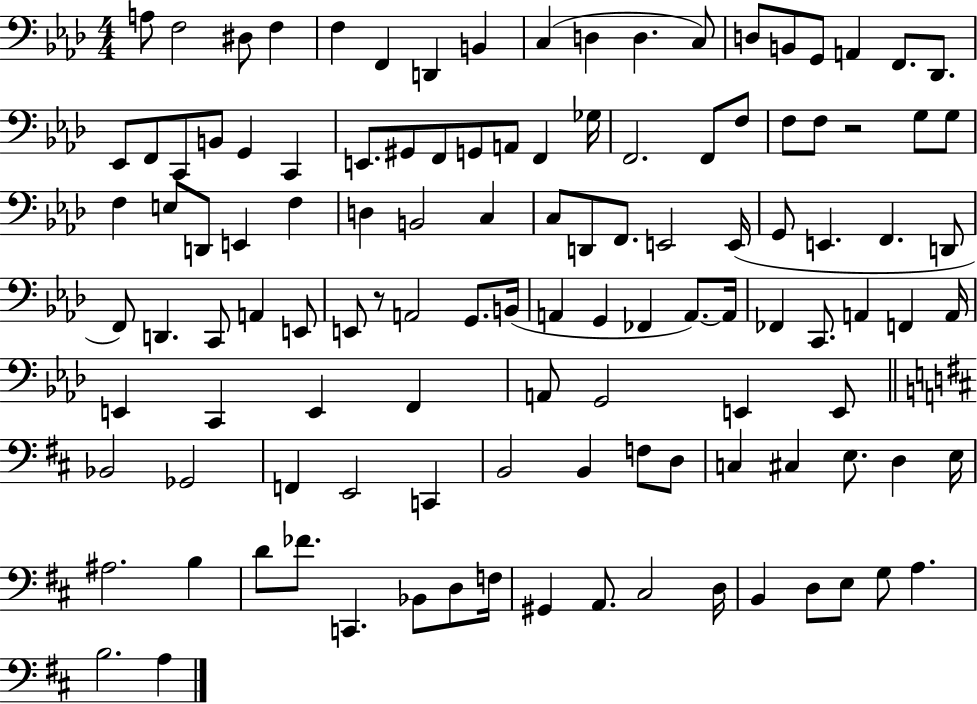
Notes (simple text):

A3/e F3/h D#3/e F3/q F3/q F2/q D2/q B2/q C3/q D3/q D3/q. C3/e D3/e B2/e G2/e A2/q F2/e. Db2/e. Eb2/e F2/e C2/e B2/e G2/q C2/q E2/e. G#2/e F2/e G2/e A2/e F2/q Gb3/s F2/h. F2/e F3/e F3/e F3/e R/h G3/e G3/e F3/q E3/e D2/e E2/q F3/q D3/q B2/h C3/q C3/e D2/e F2/e. E2/h E2/s G2/e E2/q. F2/q. D2/e F2/e D2/q. C2/e A2/q E2/e E2/e R/e A2/h G2/e. B2/s A2/q G2/q Fb2/q A2/e. A2/s Fb2/q C2/e. A2/q F2/q A2/s E2/q C2/q E2/q F2/q A2/e G2/h E2/q E2/e Bb2/h Gb2/h F2/q E2/h C2/q B2/h B2/q F3/e D3/e C3/q C#3/q E3/e. D3/q E3/s A#3/h. B3/q D4/e Fb4/e. C2/q. Bb2/e D3/e F3/s G#2/q A2/e. C#3/h D3/s B2/q D3/e E3/e G3/e A3/q. B3/h. A3/q